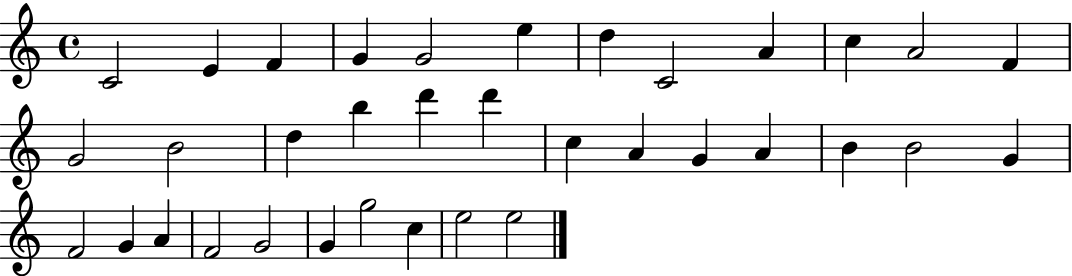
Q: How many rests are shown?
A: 0